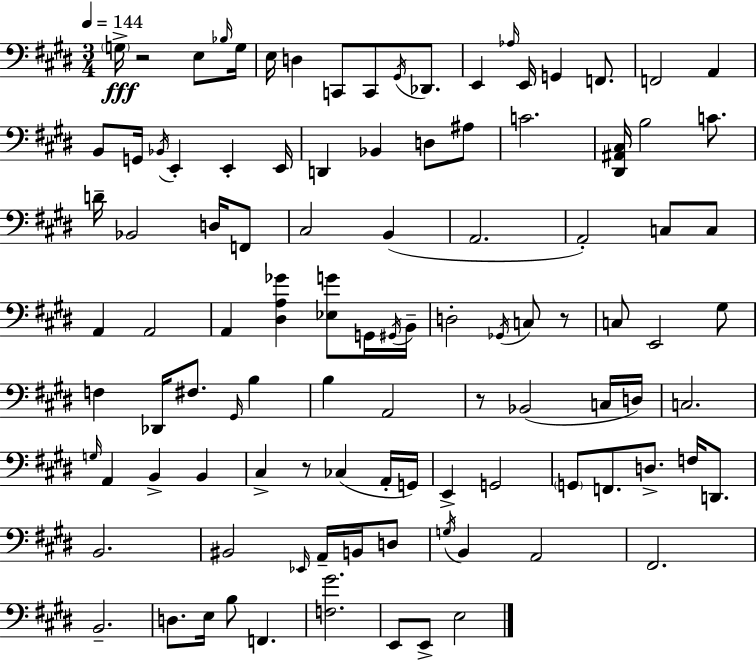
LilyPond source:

{
  \clef bass
  \numericTimeSignature
  \time 3/4
  \key e \major
  \tempo 4 = 144
  \parenthesize g16->\fff r2 e8 \grace { bes16 } g16 | e16 d4 c,8 c,8 \acciaccatura { gis,16 } des,8. | e,4 \grace { aes16 } e,16 g,4 f,8. | f,2 a,4 | \break b,8 g,16 \acciaccatura { bes,16 } e,4-. e,4-. e,16 | d,4 bes,4 d8 ais8 | c'2. | <dis, ais, cis>16 b2 c'8. | \break d'16-- bes,2 d16 f,8 | cis2 b,4( | a,2. | a,2-.) c8 c8 | \break a,4 a,2 | a,4 <dis a ges'>4 <ees g'>8 g,16 \acciaccatura { gis,16 } b,16-- | d2-. \acciaccatura { ges,16 } c8 r8 | c8 e,2 gis8 | \break f4 des,16 fis8. \grace { gis,16 } b4 | b4 a,2 | r8 bes,2( c16 d16) | c2. | \break \grace { g16 } a,4 b,4-> b,4 | cis4-> r8 ces4( a,16-. g,16) | e,4-> g,2 | \parenthesize g,8 f,8. d8.-> f16 d,8. | \break b,2. | bis,2 \grace { ees,16 } a,16-- b,16 d8 | \acciaccatura { g16 } b,4 a,2 | fis,2. | \break b,2.-- | d8. e16 b8 f,4. | <f gis'>2. | e,8 e,8-> e2 | \break \bar "|."
}